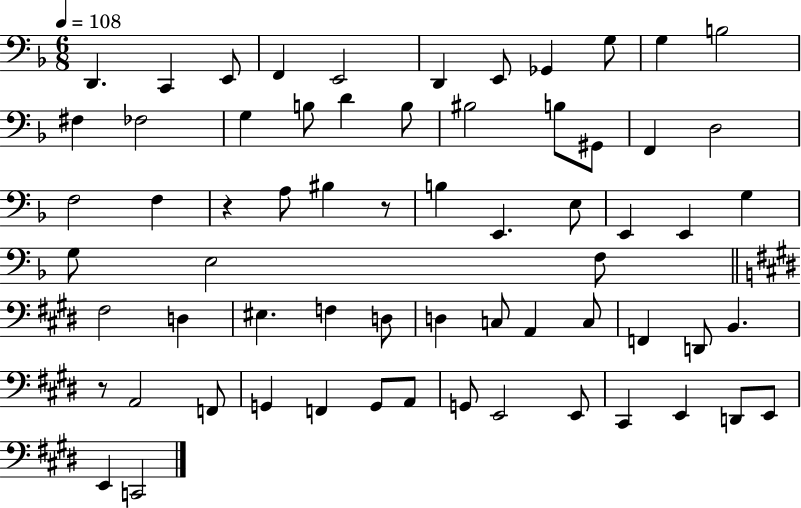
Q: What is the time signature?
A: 6/8